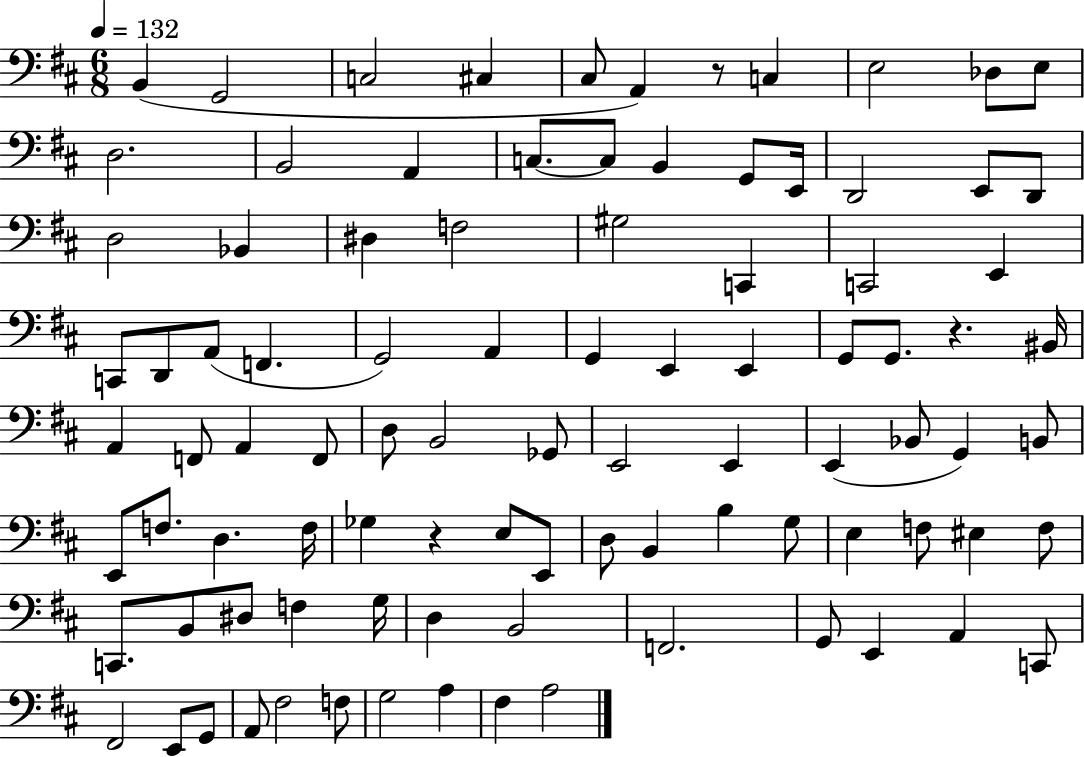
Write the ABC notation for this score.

X:1
T:
M:6/8
L:1/8
Q:1/4=132
K:D clef=bass
(B,,2 G,,4 | =C,4 ^C,2 | C, A,,2) z =C,2 | E,4 _D, E, |
D,6 | B,,4 A,,2 | =C,3/2- =C, B,,2 G,, E,,/2 | D,,4 E,, D,, |
D,4 _B,,2 | ^D,2 =F,4 | ^G,4 =C,,2 | =C,,4 E,,2 |
=C,, D,, (A,, =F,,3 | G,,4) A,,2 | G,,2 E,,2 E,,2 | G,, G,,3/2 z3 ^B,,/2 |
A,,2 =F,, A,,2 =F,, | D, B,,4 _G,, | E,,4 E,,2 | (E,,2 _B,, G,,2) =B,, |
E,, =F,3/2 D,3 =F,/2 | _G,2 z2 E, E,, | D, B,,2 B,2 G, | E,2 =F, ^E,2 =F, |
=C,,3/2 B,, ^D, =F,2 G,/2 | D,2 B,,4 | =F,,6 | G,, E,,2 A,,2 =C,, |
F,,4 E,, G,, | A,, F,4 =F, | G,4 A,2 | F,2 A,4 |]